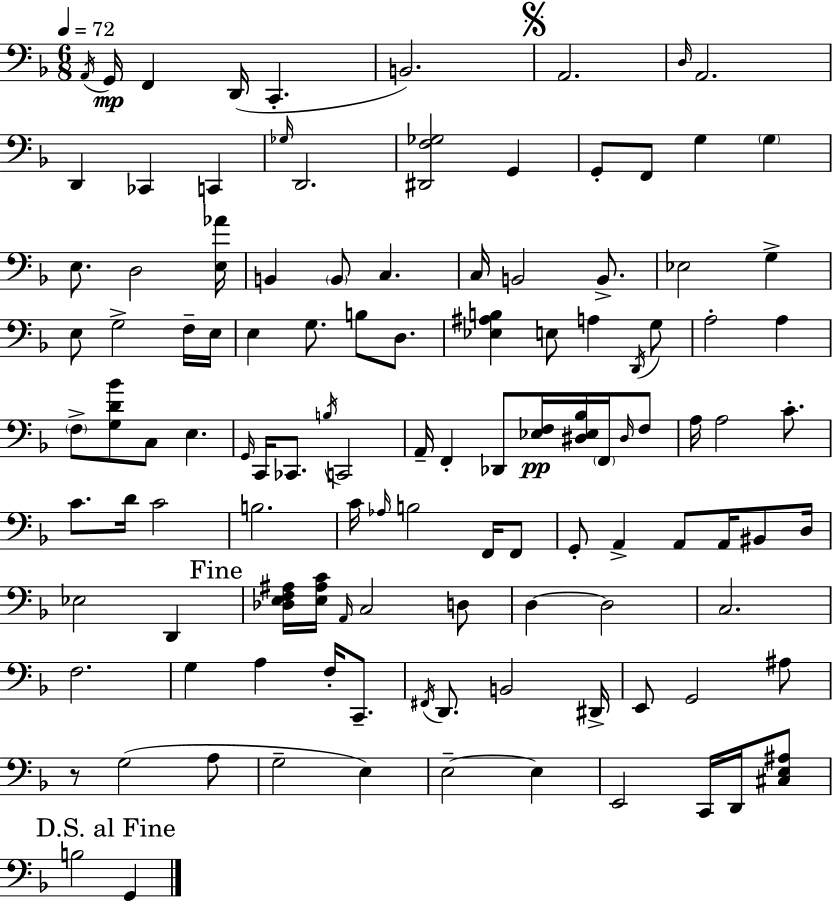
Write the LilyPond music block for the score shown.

{
  \clef bass
  \numericTimeSignature
  \time 6/8
  \key d \minor
  \tempo 4 = 72
  \acciaccatura { a,16 }\mp g,16 f,4 d,16( c,4.-. | b,2.) | \mark \markup { \musicglyph "scripts.segno" } a,2. | \grace { d16 } a,2. | \break d,4 ces,4 c,4 | \grace { ges16 } d,2. | <dis, f ges>2 g,4 | g,8-. f,8 g4 \parenthesize g4 | \break e8. d2 <e aes'>16 | b,4 \parenthesize b,8 c4. | c16 b,2 b,8.-> | ees2 g4-> | \break e8 g2-> f16-- e16 | e4 g8. b8 d8. | <ees ais b>4 e8 a4 \acciaccatura { d,16 } g8 | a2-. a4 | \break \parenthesize f8-> <g d' bes'>8 c8 e4. | \grace { g,16 } c,16 ces,8. \acciaccatura { b16 } c,2 | a,16-- f,4-. des,8 <ees f>16\pp <dis ees bes>16 \parenthesize f,16 \grace { dis16 } f8 | a16 a2 c'8.-. | \break c'8. d'16 c'2 | b2. | c'16 \grace { aes16 } b2 f,16 f,8 | g,8-. a,4-> a,8 a,16 bis,8 d16 | \break ees2 d,4 | \once \override Score.RehearsalMark.break-visibility = #begin-of-line-invisible \once \override Score.RehearsalMark.self-alignment-X = #RIGHT \mark "Fine" <des e f ais>16 <e ais c'>16 \grace { a,16 } c2 d8 | d4~ d2 | c2. | \break f2. | g4 a4 f16-. c,8.-- | \acciaccatura { fis,16 } d,8. b,2 dis,16-> | e,8 g,2 ais8 | \break r8 g2( a8 | g2-- e4) | e2--~ e4 | e,2 c,16 d,16 <cis e ais>8 | \break b2 g,4 | \once \override Score.RehearsalMark.break-visibility = #begin-of-line-invisible \once \override Score.RehearsalMark.self-alignment-X = #RIGHT \mark "D.S. al Fine" \bar "|."
}